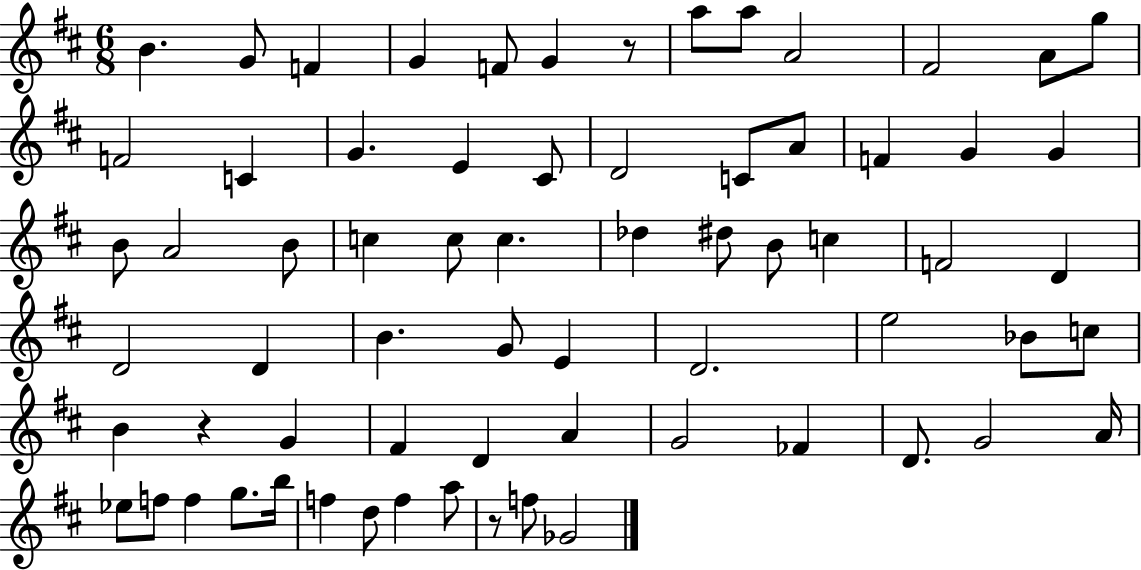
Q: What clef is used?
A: treble